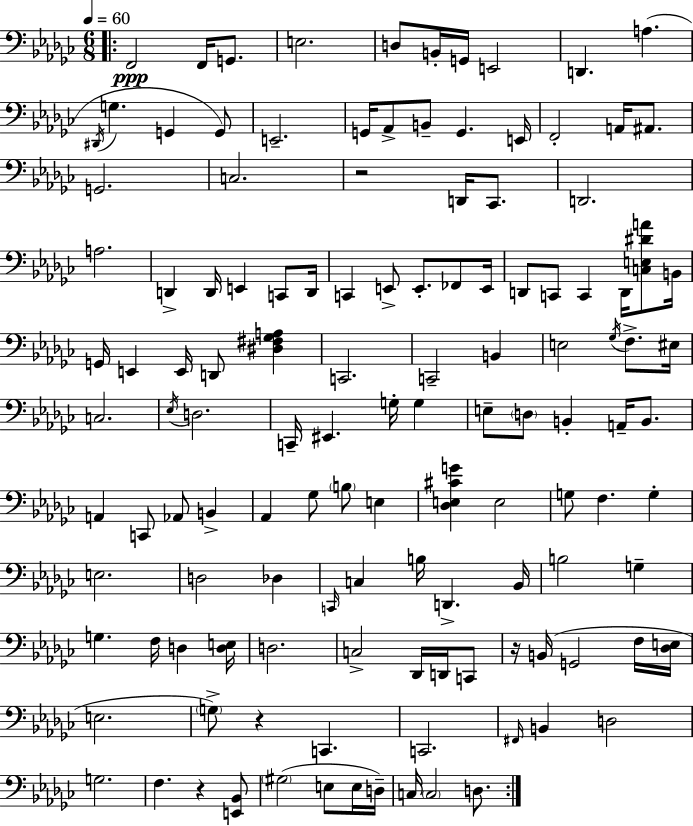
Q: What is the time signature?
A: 6/8